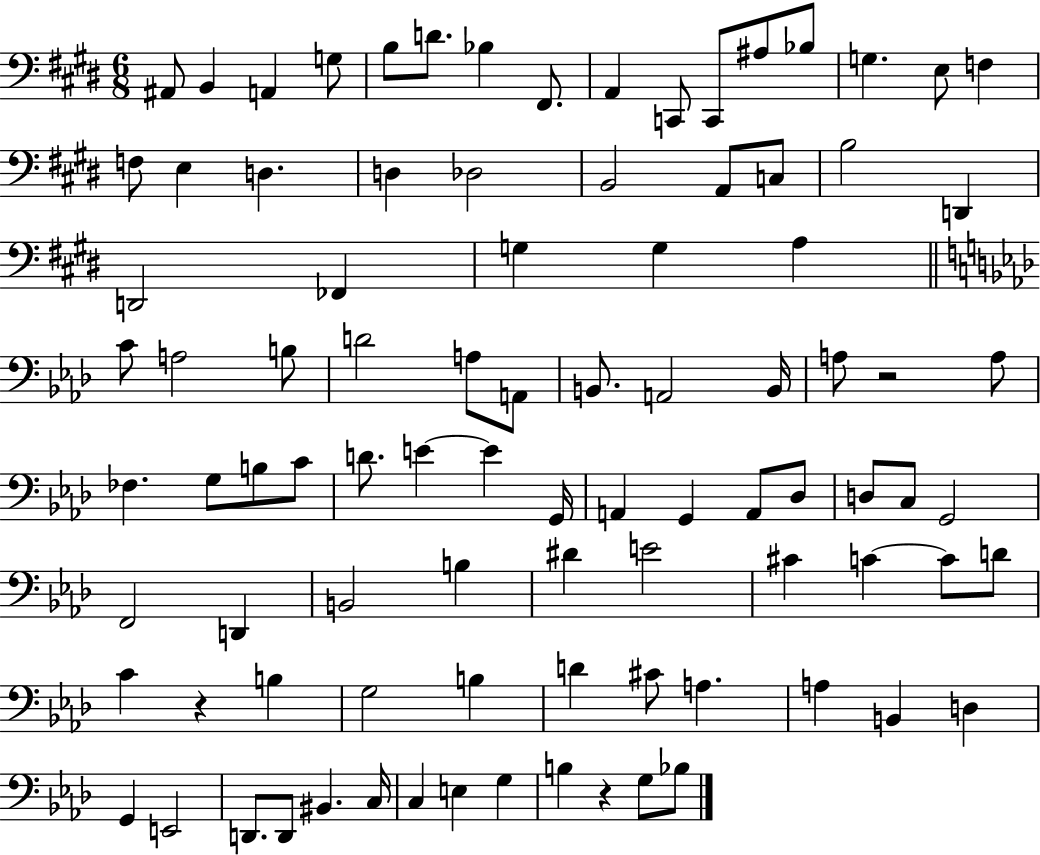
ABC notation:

X:1
T:
M:6/8
L:1/8
K:E clef=bass
^A,, B,,2 =A,,2 =G, | B, =D3/2 _B,2 F,,3/2 | A,,2 =C,, =C,, ^A, _B, | =G,3 E, =F,2 |
=F, E,2 =D,3 | =D,2 _D,4 | B,,4 A,, =C, | B,4 =D,,2 |
=D,,4 _F,,2 | =G,2 =G,2 A,2 ||
K:Ab clef=bass
C =A,4 =B, | =D4 =A, =A,, | =B,,3/2 =A,,4 =B,,/2 | =A, z4 =A, |
_F,3 G, =B, C | =D3/2 =E2- =E2 G,,/2 | =A,,2 G,,2 =A,, D, | =D, C, G,,4 |
F,,4 =D,,2 | =B,,4 =B,2 | ^D2 =E4 | ^C2 =C2- =C =D |
C2 z2 =B,2 | G,4 =B,2 | =D2 ^C =A,3 | =A,2 =B,,2 =D,2 |
G,,2 =E,,4 | =D,,3/2 =D,, ^B,,3 C,/2 | C,2 =E,2 G,2 | =B,2 z2 G, _B, |]